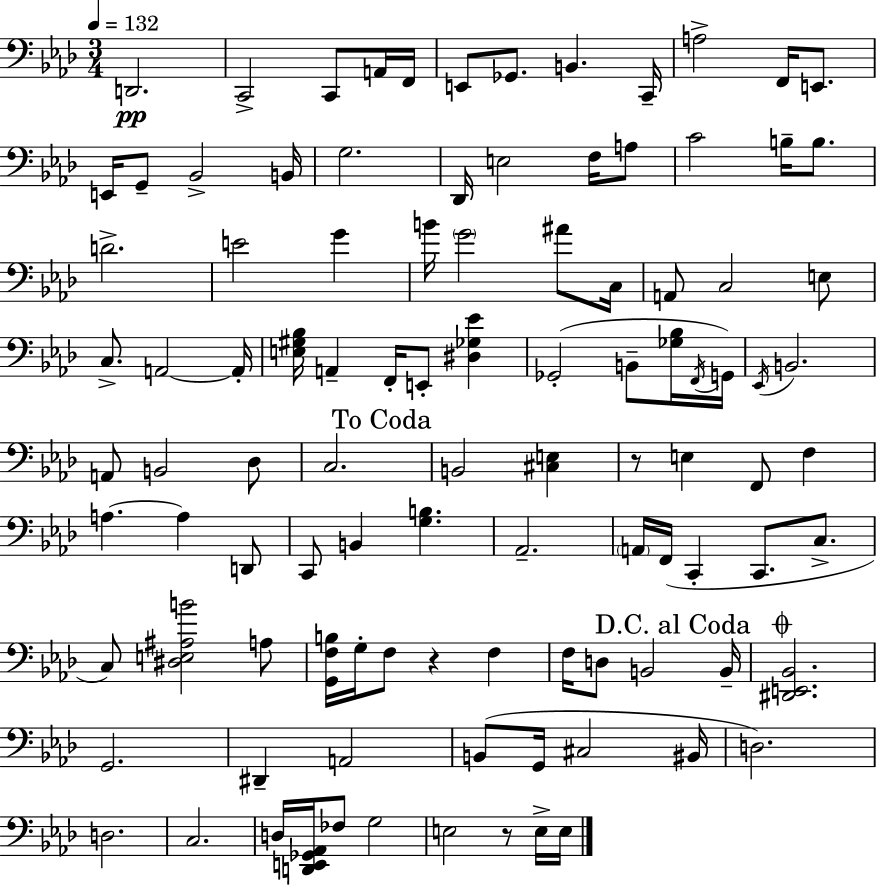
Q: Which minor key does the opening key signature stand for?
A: F minor